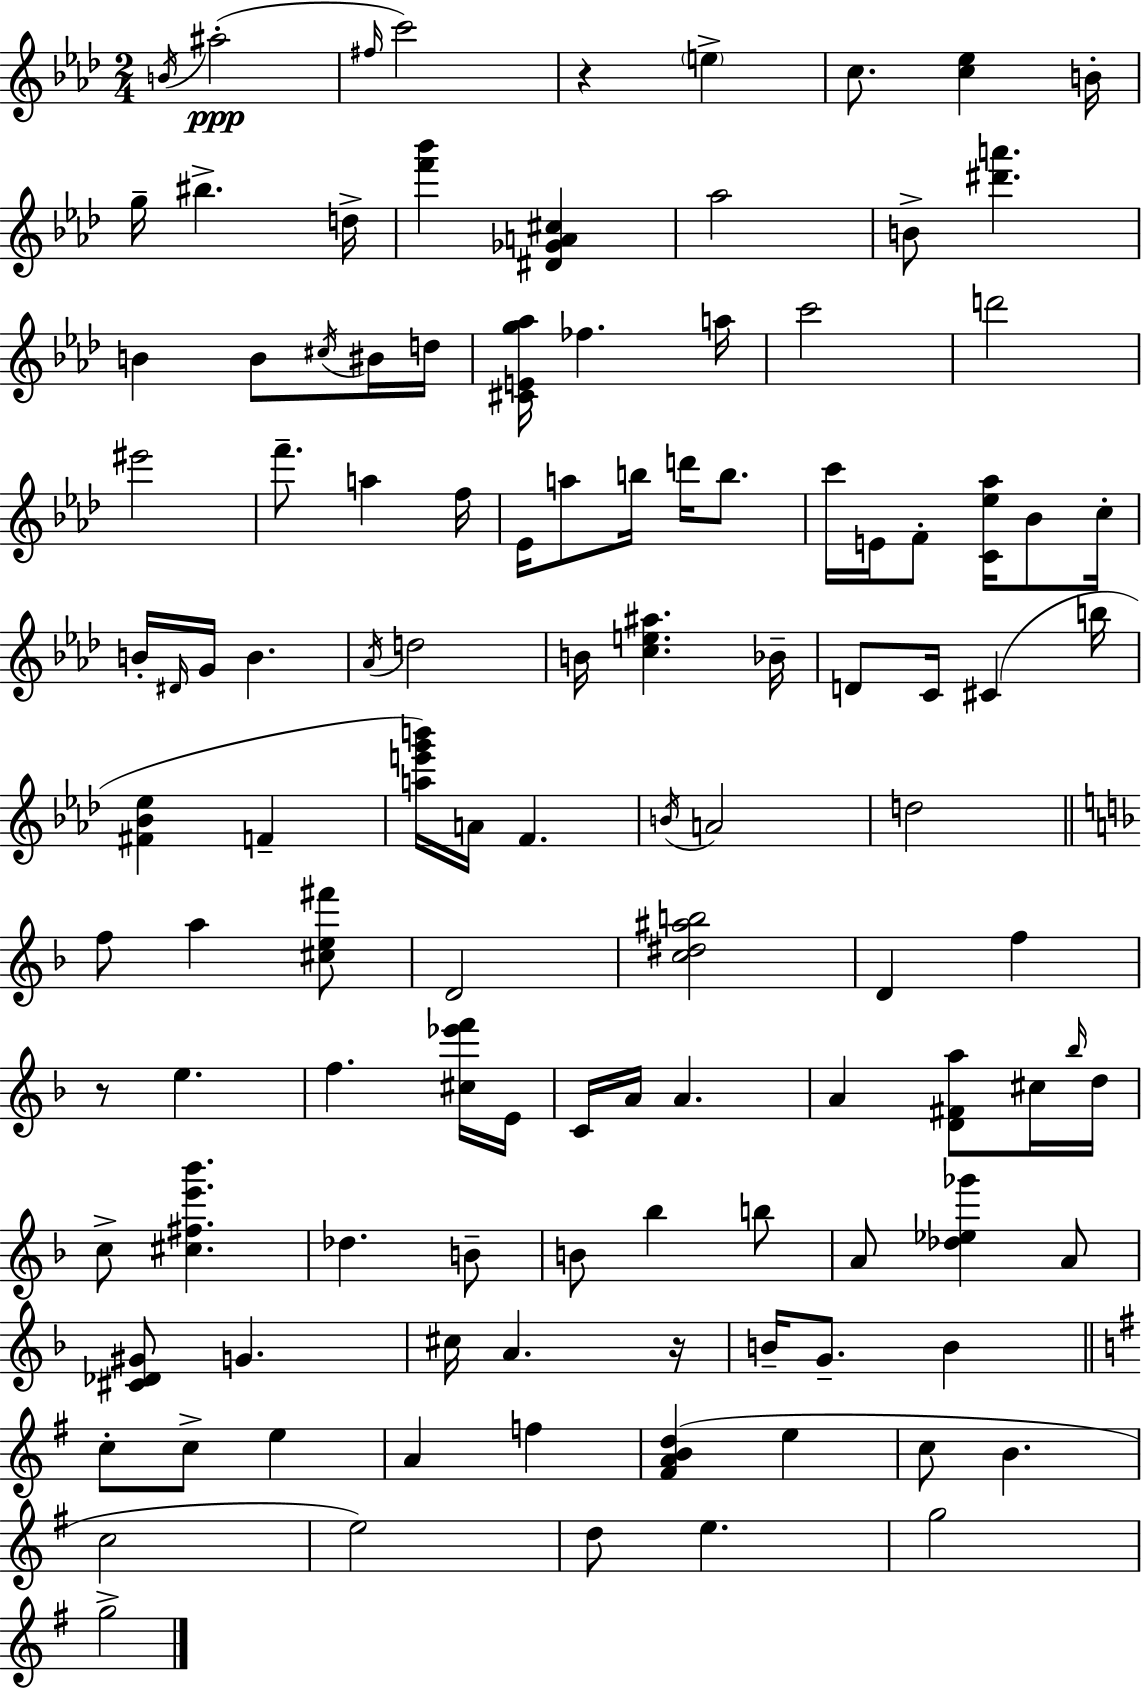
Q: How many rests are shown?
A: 3